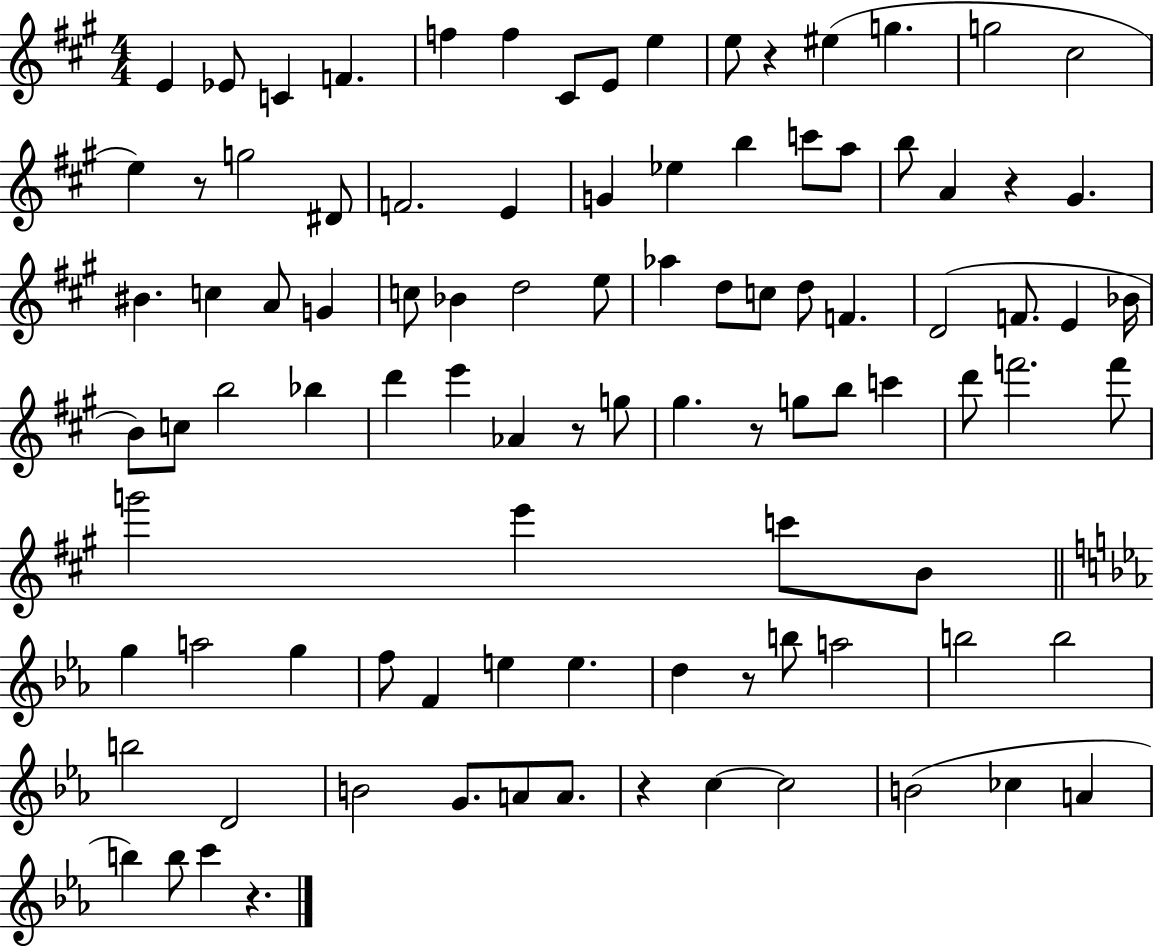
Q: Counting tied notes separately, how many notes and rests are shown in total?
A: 97